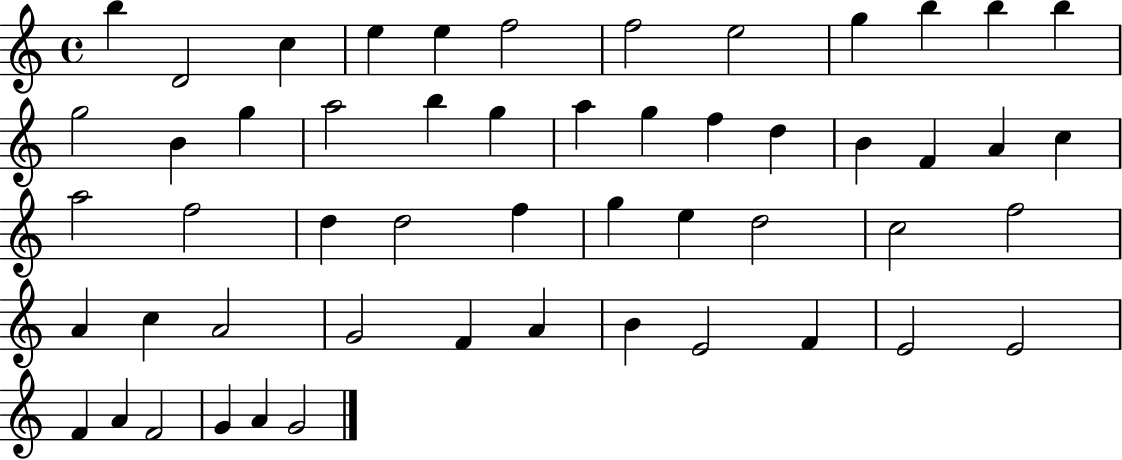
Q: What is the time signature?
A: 4/4